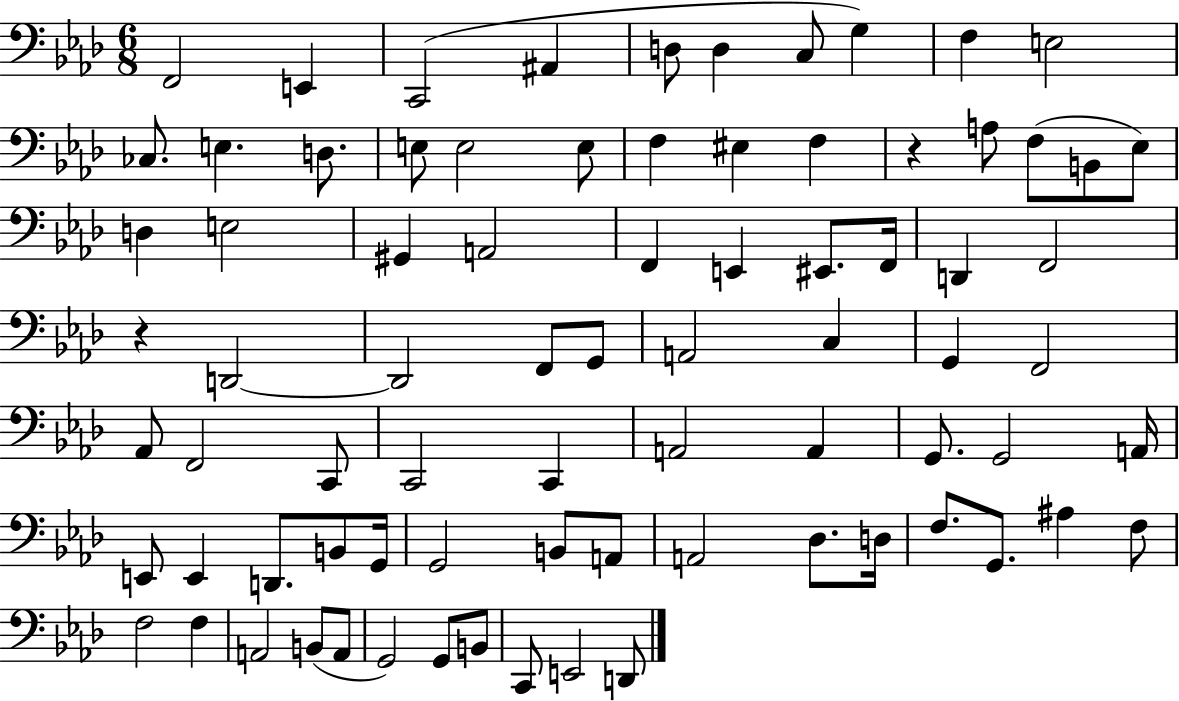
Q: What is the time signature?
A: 6/8